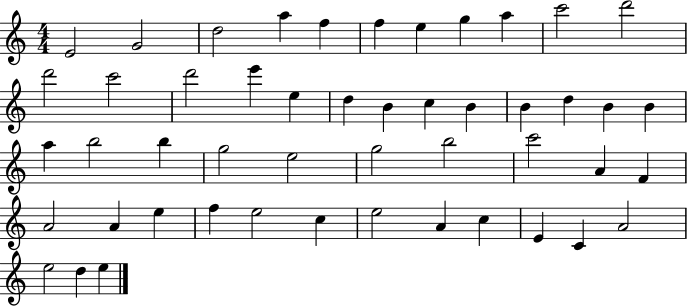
E4/h G4/h D5/h A5/q F5/q F5/q E5/q G5/q A5/q C6/h D6/h D6/h C6/h D6/h E6/q E5/q D5/q B4/q C5/q B4/q B4/q D5/q B4/q B4/q A5/q B5/h B5/q G5/h E5/h G5/h B5/h C6/h A4/q F4/q A4/h A4/q E5/q F5/q E5/h C5/q E5/h A4/q C5/q E4/q C4/q A4/h E5/h D5/q E5/q